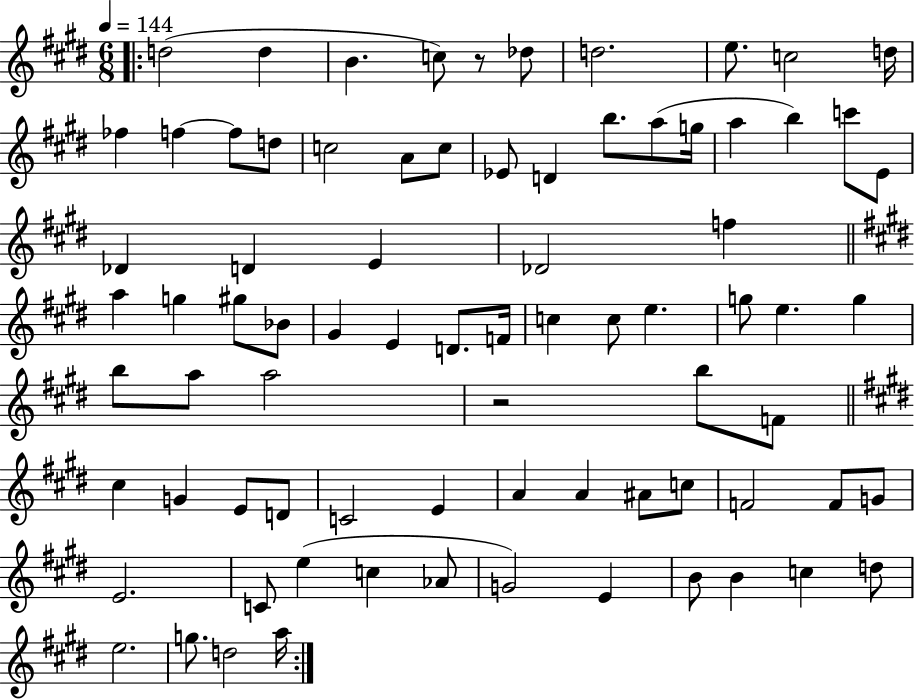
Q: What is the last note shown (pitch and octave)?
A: A5